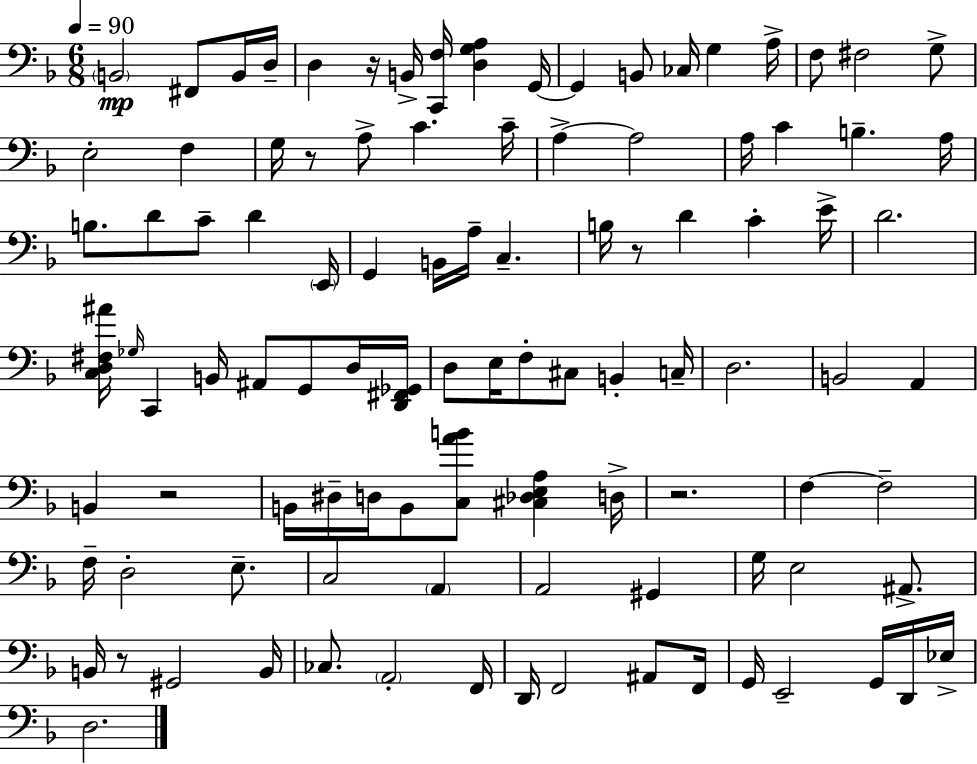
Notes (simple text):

B2/h F#2/e B2/s D3/s D3/q R/s B2/s [C2,F3]/s [D3,G3,A3]/q G2/s G2/q B2/e Cb3/s G3/q A3/s F3/e F#3/h G3/e E3/h F3/q G3/s R/e A3/e C4/q. C4/s A3/q A3/h A3/s C4/q B3/q. A3/s B3/e. D4/e C4/e D4/q E2/s G2/q B2/s A3/s C3/q. B3/s R/e D4/q C4/q E4/s D4/h. [C3,D3,F#3,A#4]/s {Gb3/s} C2/q B2/s A#2/e G2/e D3/s [D2,F#2,Gb2]/s D3/e E3/s F3/e C#3/e B2/q C3/s D3/h. B2/h A2/q B2/q R/h B2/s D#3/s D3/s B2/e [C3,A4,B4]/e [C#3,Db3,E3,A3]/q D3/s R/h. F3/q F3/h F3/s D3/h E3/e. C3/h A2/q A2/h G#2/q G3/s E3/h A#2/e. B2/s R/e G#2/h B2/s Cb3/e. A2/h F2/s D2/s F2/h A#2/e F2/s G2/s E2/h G2/s D2/s Eb3/s D3/h.